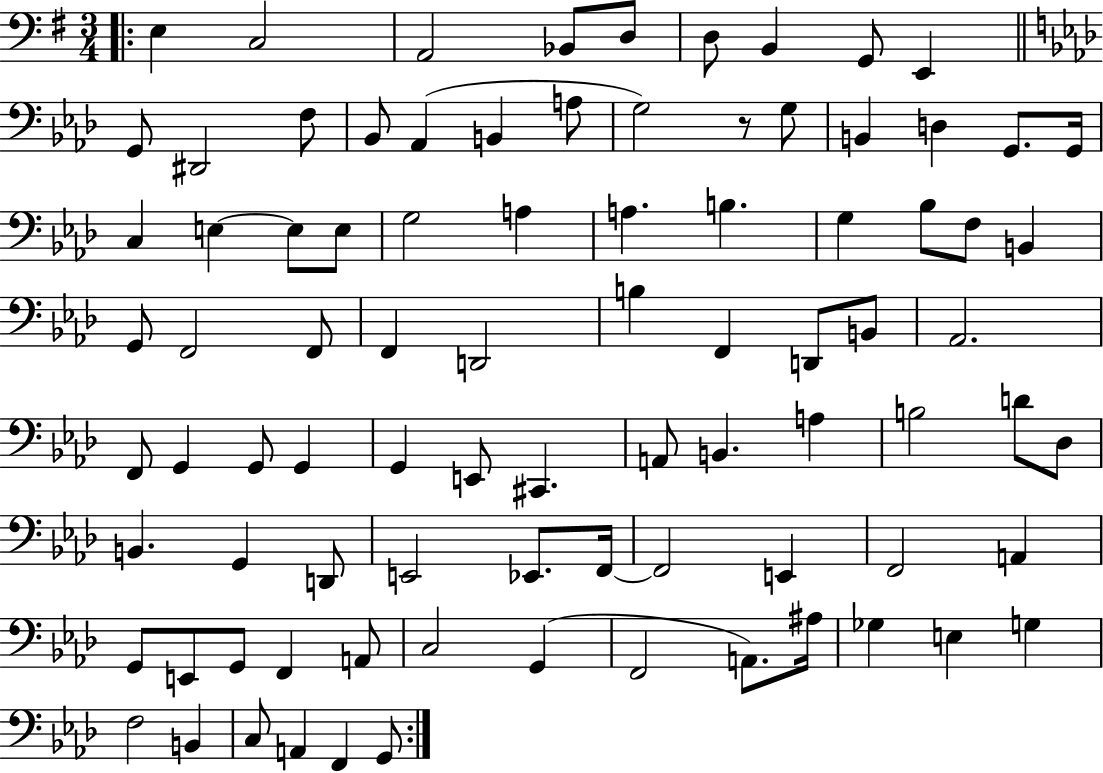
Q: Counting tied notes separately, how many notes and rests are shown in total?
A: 87